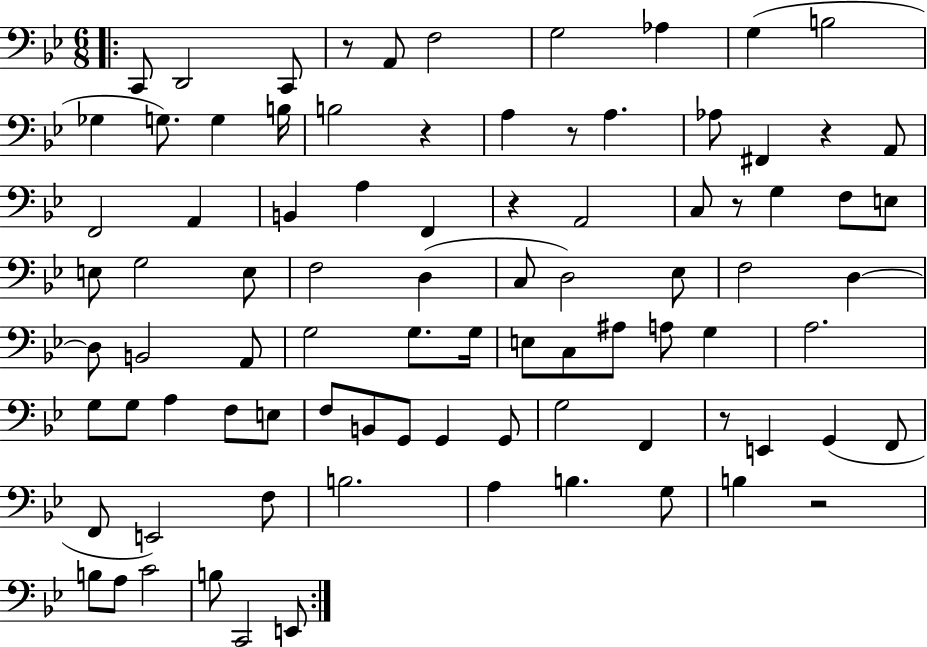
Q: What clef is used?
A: bass